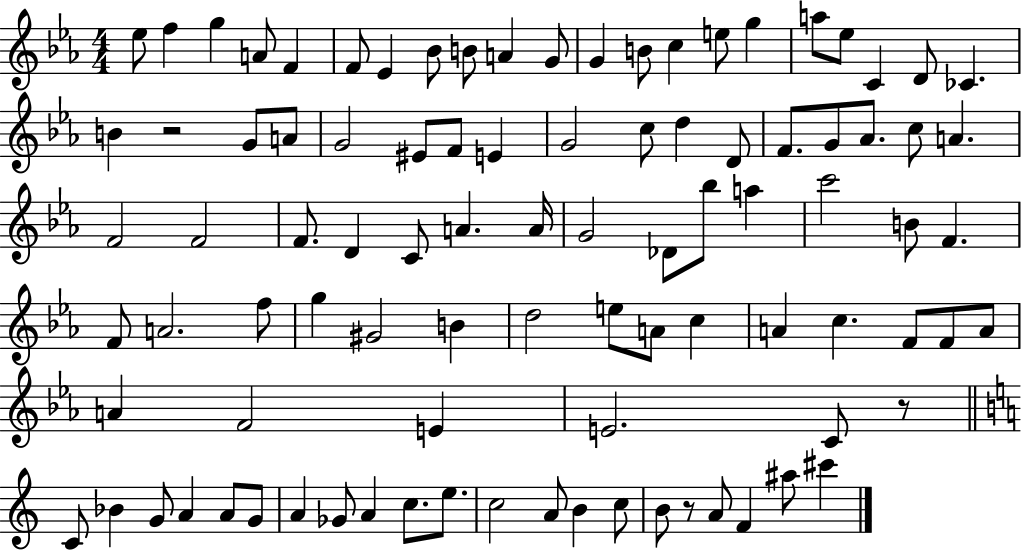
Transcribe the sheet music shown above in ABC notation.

X:1
T:
M:4/4
L:1/8
K:Eb
e f2 g2 =A F2 | F E2 B =B =A2 G | G2 =B c2 =e g2 | =a e C2 D _C3 |
=B2 z4 G =A | G4 ^E F =E2 | G4 c d2 D | F3/2 G A3/2 c =A3 |
F4 F4 | F3/2 D2 C =A3 =A/2 | G4 _D b =a2 | c'4 =B F3 |
F =A6 f | g2 ^G4 =B2 | d4 =e =A c2 | =A2 c3 F F =A |
=A2 F4 =E2 | =E6 C z ||
K:C
C _B2 G A2 A G | A2 _G A2 c3/2 e3/2 | c4 A B2 c | B z A F2 ^a ^c'2 |]